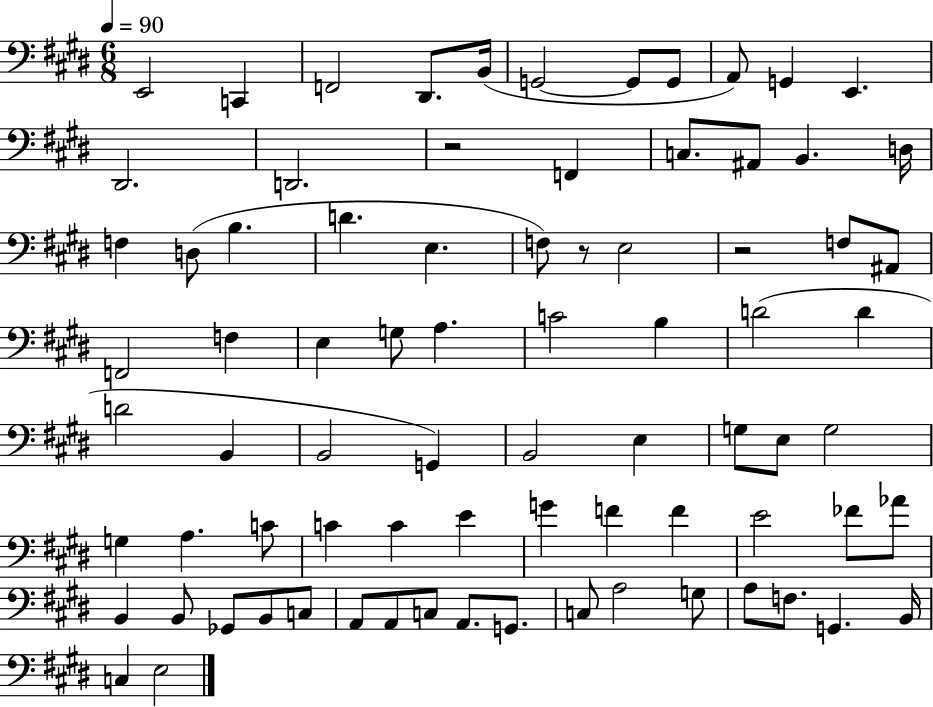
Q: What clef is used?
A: bass